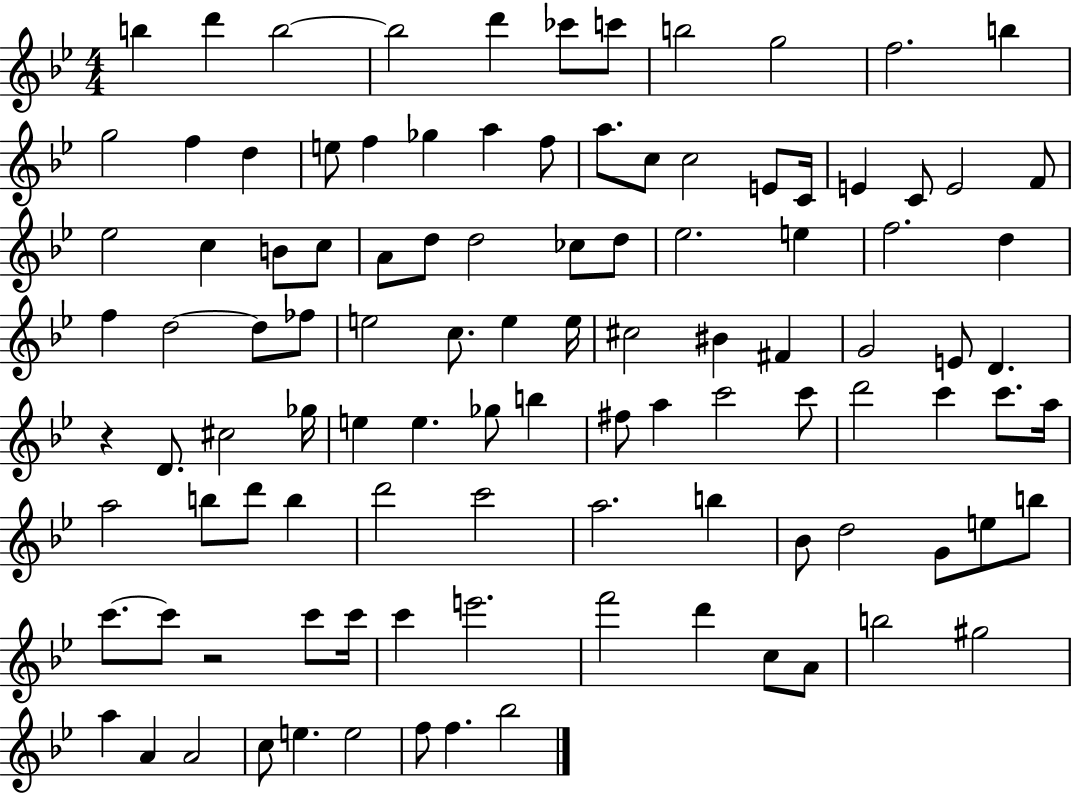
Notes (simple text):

B5/q D6/q B5/h B5/h D6/q Cb6/e C6/e B5/h G5/h F5/h. B5/q G5/h F5/q D5/q E5/e F5/q Gb5/q A5/q F5/e A5/e. C5/e C5/h E4/e C4/s E4/q C4/e E4/h F4/e Eb5/h C5/q B4/e C5/e A4/e D5/e D5/h Cb5/e D5/e Eb5/h. E5/q F5/h. D5/q F5/q D5/h D5/e Fb5/e E5/h C5/e. E5/q E5/s C#5/h B#4/q F#4/q G4/h E4/e D4/q. R/q D4/e. C#5/h Gb5/s E5/q E5/q. Gb5/e B5/q F#5/e A5/q C6/h C6/e D6/h C6/q C6/e. A5/s A5/h B5/e D6/e B5/q D6/h C6/h A5/h. B5/q Bb4/e D5/h G4/e E5/e B5/e C6/e. C6/e R/h C6/e C6/s C6/q E6/h. F6/h D6/q C5/e A4/e B5/h G#5/h A5/q A4/q A4/h C5/e E5/q. E5/h F5/e F5/q. Bb5/h